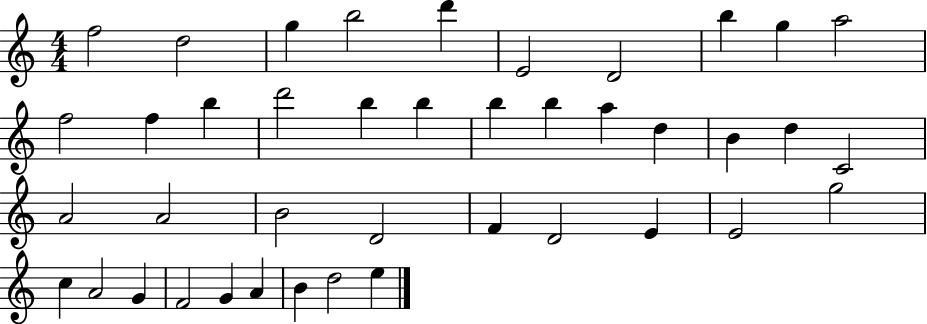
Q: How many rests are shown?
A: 0